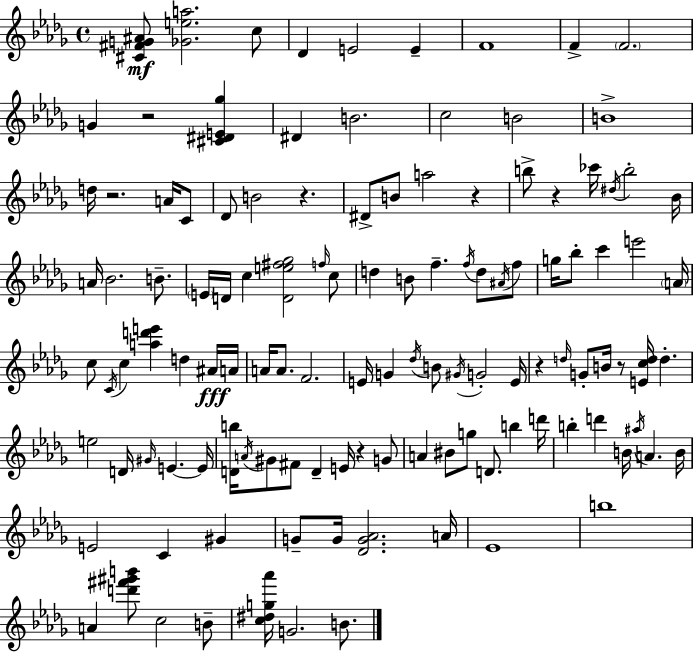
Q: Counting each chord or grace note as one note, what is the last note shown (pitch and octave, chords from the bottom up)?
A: B4